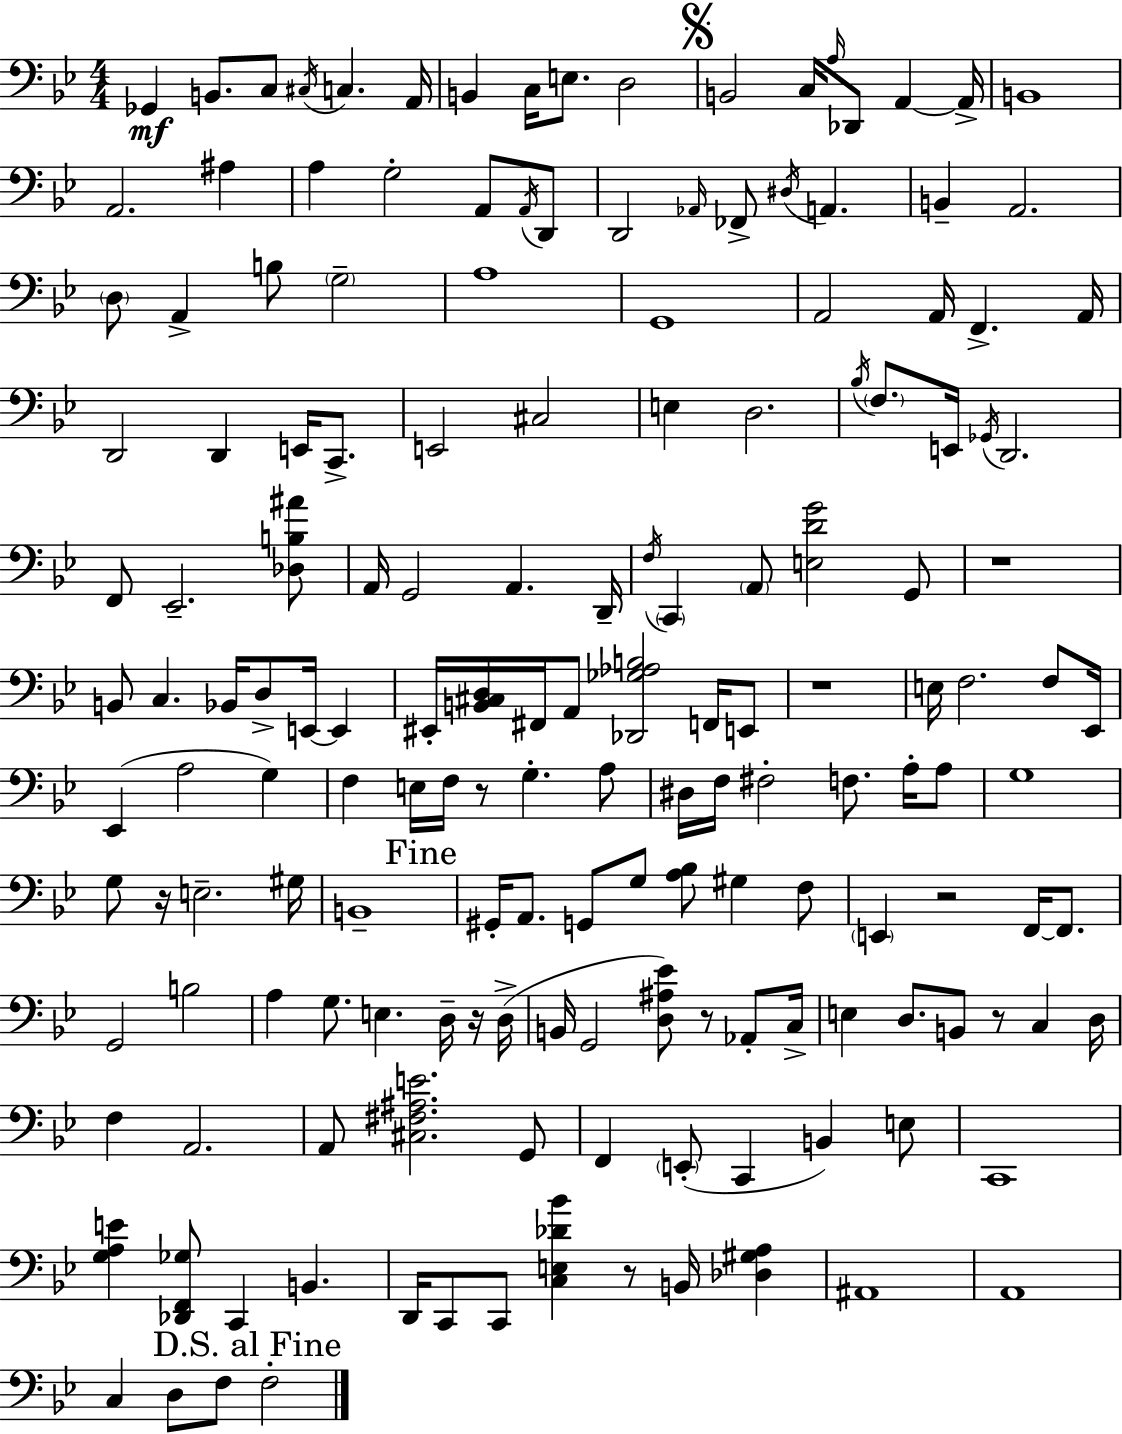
X:1
T:
M:4/4
L:1/8
K:Gm clef=bass
!mf!_G,,2 =B,,3/2 C, {/^C,/2} =C,3 A,,/2 | =B,,2 C,/2 =E,3/2 D,4 !segno!| =B,,4 C,/2 {A,/2} _D,, A,,2- !accent!A,,/2 | =B,,8 |
A,,6 ^A,2 | A,2 .G,4 A,, {/A,,/2} D,, | D,,4 {_A,,/2} !accent!_F,, {/^D,/2} =A,,3 | !tenuto!=B,,2 A,,6 |
D, !accent!A,,2 =B, !tenuto!G,4 | A,8 | G,,8 | A,,4 A,,/2 !accent!F,,3 A,,/2 |
D,,4 D,,2 =E,,/2 !accent!C,,3/2 | =E,,4 ^C,4 | =E,2 D,6 | {/B,/2} F,3/2 =E,,/2 {/_G,,/2} D,,6 |
F,, !tenuto!E,,6 [_D,=B,^A] | A,,/2 G,,4 A,,3 !tenuto!D,,/2 | {/F,/2} C,,2 A,, [=E,DG]4 G,, | z8 |
=B,, C,3 _B,,/2 !accent!D, =E,,/2- =E,,2 | .^E,,/2 [=B,,^C,D,]/2 ^F,,/2 A,, [_D,,_G,_A,=B,]4 =F,,/2 =E,, | z8 | =E,/2 F,6 F, _E,,/2 |
(E,,2 A,4 G,2) | F,2 =E,/2 F,/2 z .G,3 A, | ^D,/2 F,/2 .^F,4 =F,3/2 .A,/2 A, | G,8 |
G, z/2 !tenuto!=E,6 ^G,/2 | !tenuto!=B,,8 "^Fine"| .^G,,/2 A,,3/2 =G,, =G, [A,B,] ^G,2 F, | =E,,2 z4 F,,/2- F,,3/2 |
G,,4 =B,4 | A,2 G,3/2 =E,3 !tenuto!D,/2 z/2 (!accent!D,/2 | =B,,/2 G,,4 [D,^A,E]) z ._A,, !accent!C,/2 | =E,2 D,3/2 =B,, z C,2 D,/2 |
F,2 A,,6 | A,, [^C,^F,^A,=E]6 G,, | F,,2 (.=E,, C,,2 =B,,2) =E, | C,,8 |
[G,A,=E]2 [_D,,F,,_G,] C,,2 =B,,3 | D,,/2 C,, C,, [C,=E,_DB]2 z =B,,/2 [_D,^G,A,]2 | ^A,,8 | A,,8 |
C,2 D, F, .F,4 "^D.S. al Fine"|]